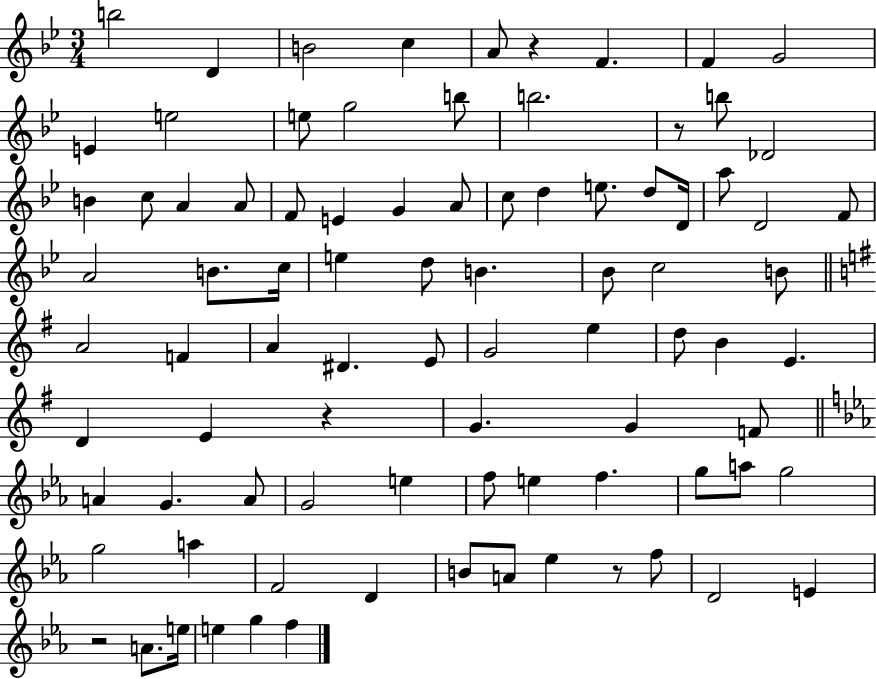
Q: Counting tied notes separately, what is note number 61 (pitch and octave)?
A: E5